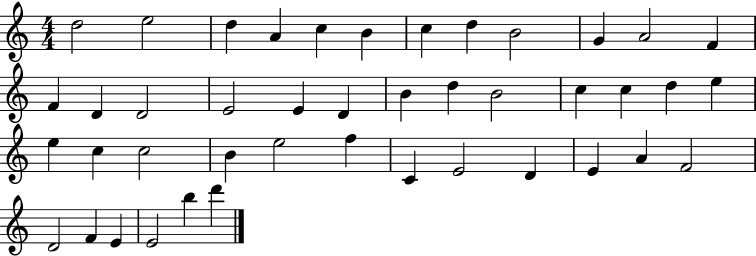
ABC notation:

X:1
T:
M:4/4
L:1/8
K:C
d4 e4 | d2 A2 c2 B2 | c2 d2 B4 | G2 A4 F2 |
F2 D2 D4 | E4 E2 D2 | B2 d2 B4 | c2 c2 d2 e2 |
e2 c2 c4 | B2 e4 f2 | C2 E4 D2 | E2 A2 F4 |
D4 F2 E2 | E4 b2 d'2 |]